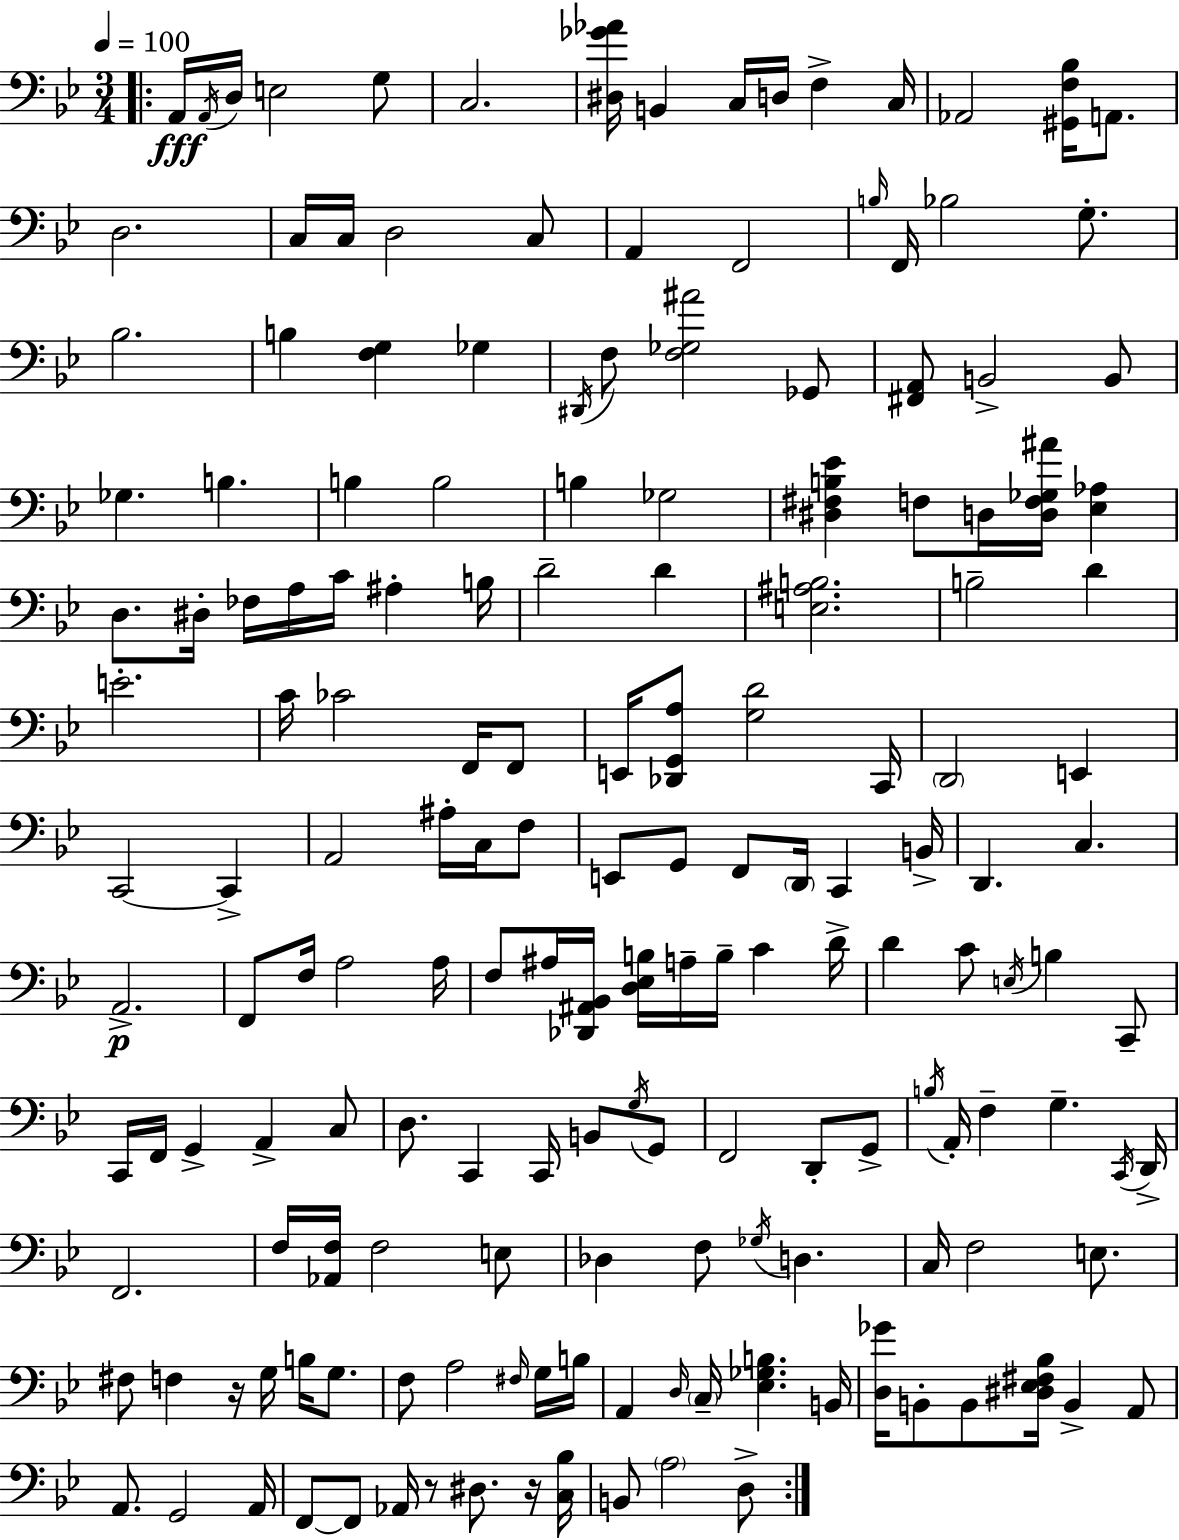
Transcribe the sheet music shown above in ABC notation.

X:1
T:
M:3/4
L:1/8
Q:1/4=100
K:Gm clef=bass
|: !fff!A,,/2 {/A,,/2} D,/2 =E,4 G, | C,6 | [^D,_G_A]/2 =B,,2 C,/2 =D,/2 !accent!F,2 C,/2 | _A,,4 [^G,,F,B,]/2 =A,,3/2 |
D,6 | C,/2 C,/2 D,4 C, | A,,2 F,,4 | {=B,/2} F,,/2 _B,4 .G,3/2 |
B,6 | =B,2 [F,G,]2 _G,2 | {/^D,,/2} F, [F,_G,^A]4 _G,, | [^F,,A,,] !accent!=B,,4 =B,, |
_G,3 =B,3 | =B,2 =B,4 | =B,2 _G,4 | [^D,^F,=B,E]2 =F, =D,/2 [=D,=F,_G,^A]/2 [E,_A,]2 |
D,3/2 .^D,/2 _F,/2 A,/2 C/2 .^A,2 =B,/2 | !tenuto!D4 D2 | [=E,^A,=B,]6 | !tenuto!=B,4 D2 |
.=E6 | C/2 _C4 F,,/2 F,, | =E,,/2 [_D,,G,,A,] [G,=D]4 C,,/2 | D,,4 =E,,2 |
C,,4- !accent!C,,2 | A,,4 .^A,/2 C,/2 F, | =E,, G,, F,, D,,/2 C,,2 !accent!=B,,/2 | D,,3 C,3 |
!p!!accent!A,,6 | F,, F,/2 A,4 A,/2 | F, ^A,/2 [_D,,^A,,B,,]/2 [=D,E,=B,]/2 !tenuto!=A,/2 !tenuto!=B,/2 C2 !accent!=D/2 | D2 C {/=E,/2} =B,2 !tenuto!C,, |
C,,/2 F,,/2 !accent!G,,2 !accent!A,,2 C, | D,3/2 C,,2 C,,/2 =B,, {/G,/2} G,, | F,,4 .D,, !accent!G,, | {/=B,/2} .A,,/2 !tenuto!F,2 !tenuto!G,3 {/C,,/2} !accent!D,,/2 |
F,,6 | F,/2 [_A,,F,]/2 F,4 =E, | _D,2 F, {/_G,/2} =D,3 | C,/2 F,4 =E,3/2 |
^F, =F,2 z/2 G,/2 =B,/2 G,3/2 | F, A,4 {^F,/2} G,/2 =B,/2 | A,,2 {D,/2} !tenuto!C,/2 [E,_G,=B,]3 =B,,/2 | [D,_G]/2 .=B,, =B,, [^D,E,^F,_B,]/2 !accent!=B,,2 A,, |
A,,3/2 G,,4 A,,/2 | F,,- F,, _A,,/2 z ^D,3/2 z/2 [C,B,]/2 | =B,, A,4 !accent!D, :|